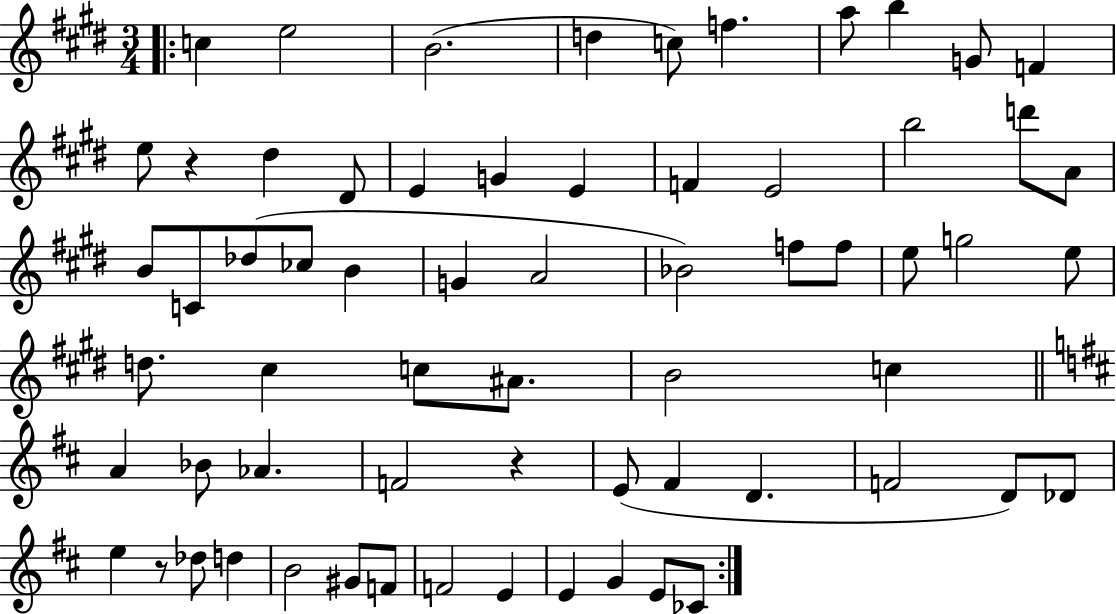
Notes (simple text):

C5/q E5/h B4/h. D5/q C5/e F5/q. A5/e B5/q G4/e F4/q E5/e R/q D#5/q D#4/e E4/q G4/q E4/q F4/q E4/h B5/h D6/e A4/e B4/e C4/e Db5/e Cb5/e B4/q G4/q A4/h Bb4/h F5/e F5/e E5/e G5/h E5/e D5/e. C#5/q C5/e A#4/e. B4/h C5/q A4/q Bb4/e Ab4/q. F4/h R/q E4/e F#4/q D4/q. F4/h D4/e Db4/e E5/q R/e Db5/e D5/q B4/h G#4/e F4/e F4/h E4/q E4/q G4/q E4/e Cb4/e